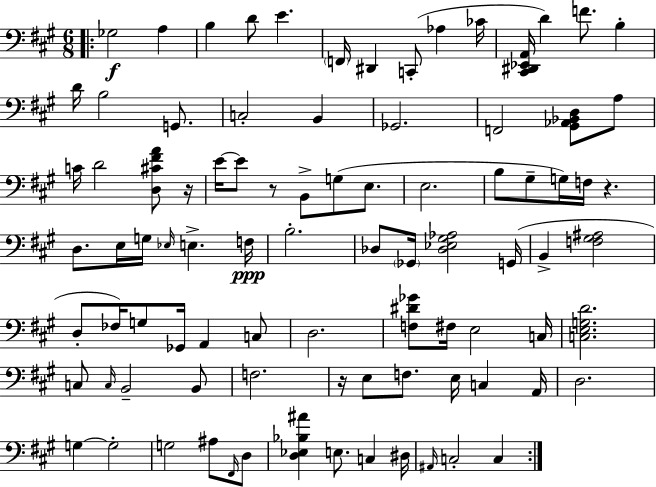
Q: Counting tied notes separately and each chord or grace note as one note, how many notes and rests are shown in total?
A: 89